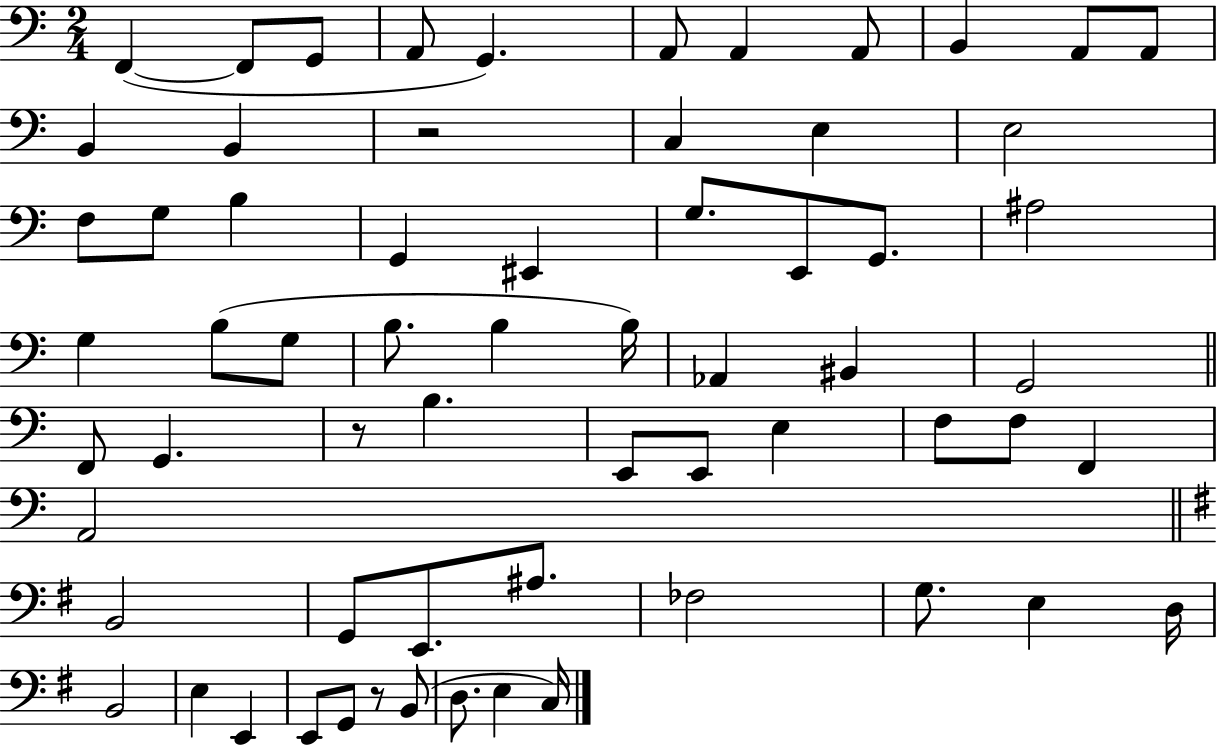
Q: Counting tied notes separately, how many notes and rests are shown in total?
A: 64